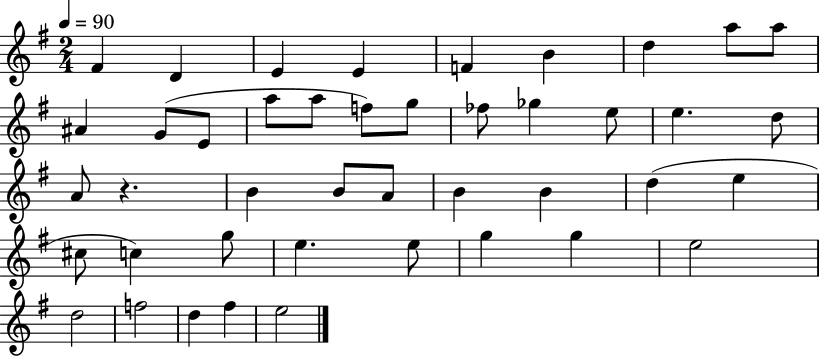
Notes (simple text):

F#4/q D4/q E4/q E4/q F4/q B4/q D5/q A5/e A5/e A#4/q G4/e E4/e A5/e A5/e F5/e G5/e Fb5/e Gb5/q E5/e E5/q. D5/e A4/e R/q. B4/q B4/e A4/e B4/q B4/q D5/q E5/q C#5/e C5/q G5/e E5/q. E5/e G5/q G5/q E5/h D5/h F5/h D5/q F#5/q E5/h